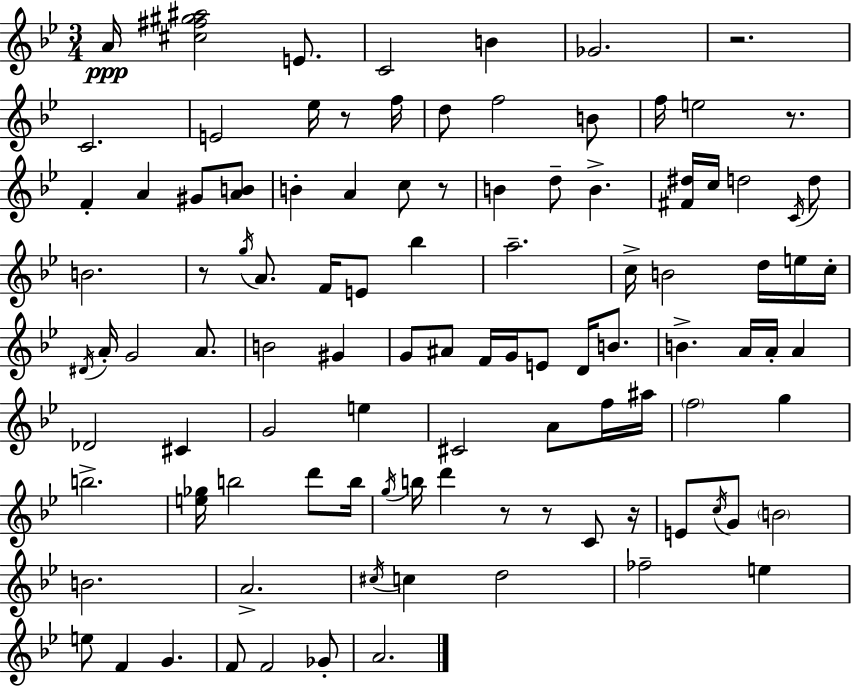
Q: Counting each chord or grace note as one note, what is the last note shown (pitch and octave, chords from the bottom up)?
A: A4